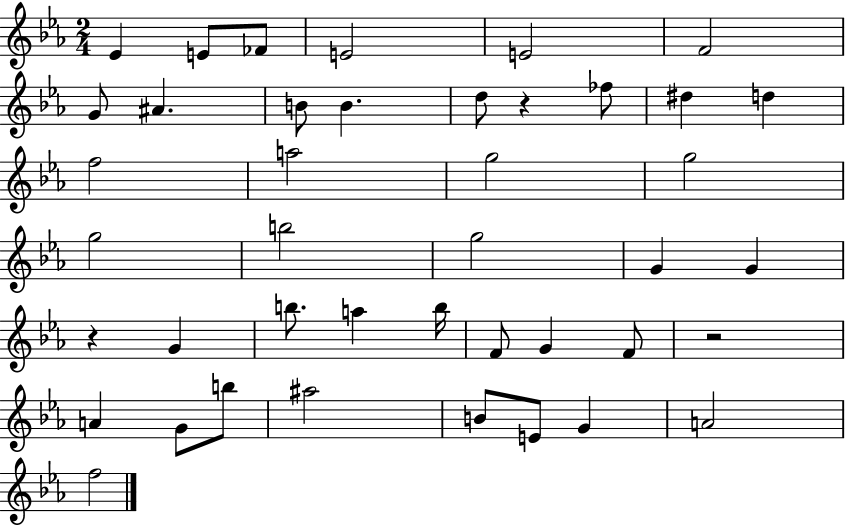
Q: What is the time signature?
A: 2/4